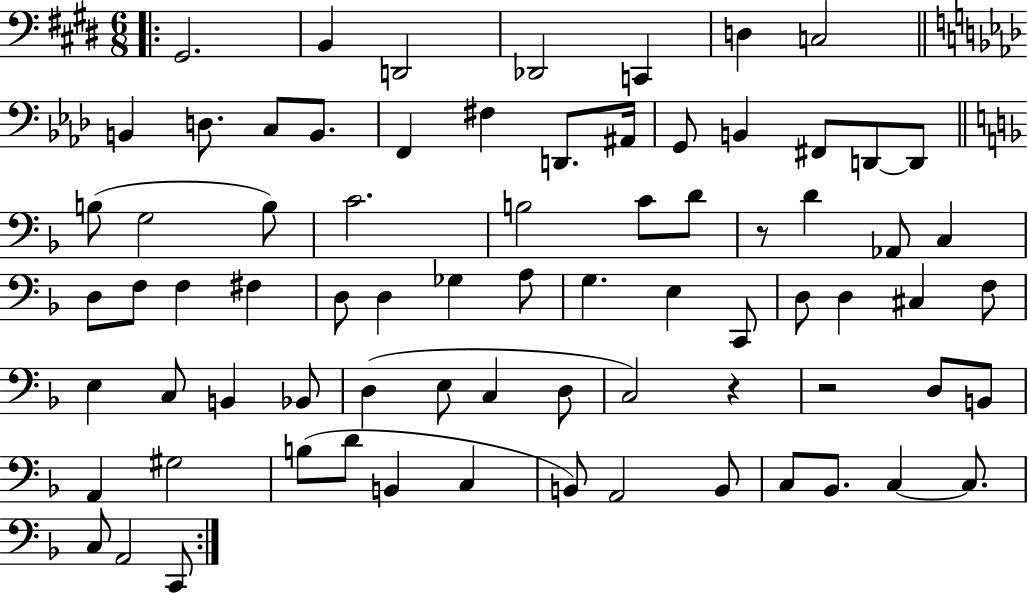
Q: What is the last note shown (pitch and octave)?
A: C2